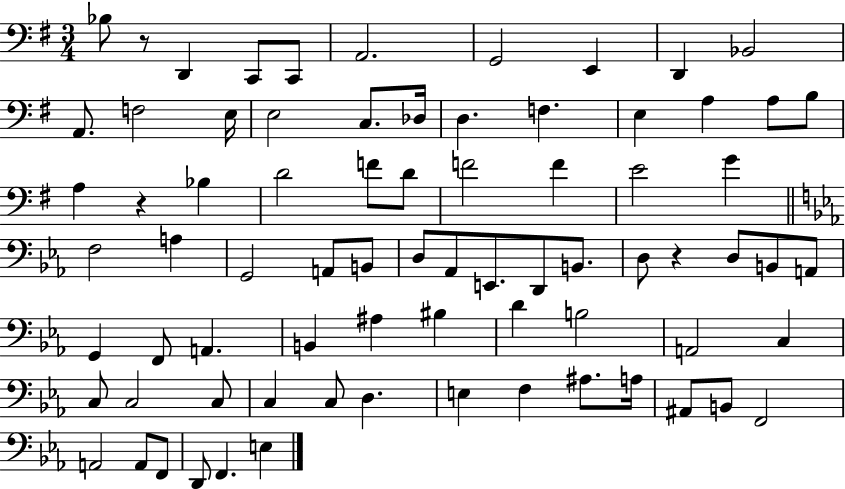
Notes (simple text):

Bb3/e R/e D2/q C2/e C2/e A2/h. G2/h E2/q D2/q Bb2/h A2/e. F3/h E3/s E3/h C3/e. Db3/s D3/q. F3/q. E3/q A3/q A3/e B3/e A3/q R/q Bb3/q D4/h F4/e D4/e F4/h F4/q E4/h G4/q F3/h A3/q G2/h A2/e B2/e D3/e Ab2/e E2/e. D2/e B2/e. D3/e R/q D3/e B2/e A2/e G2/q F2/e A2/q. B2/q A#3/q B#3/q D4/q B3/h A2/h C3/q C3/e C3/h C3/e C3/q C3/e D3/q. E3/q F3/q A#3/e. A3/s A#2/e B2/e F2/h A2/h A2/e F2/e D2/e F2/q. E3/q